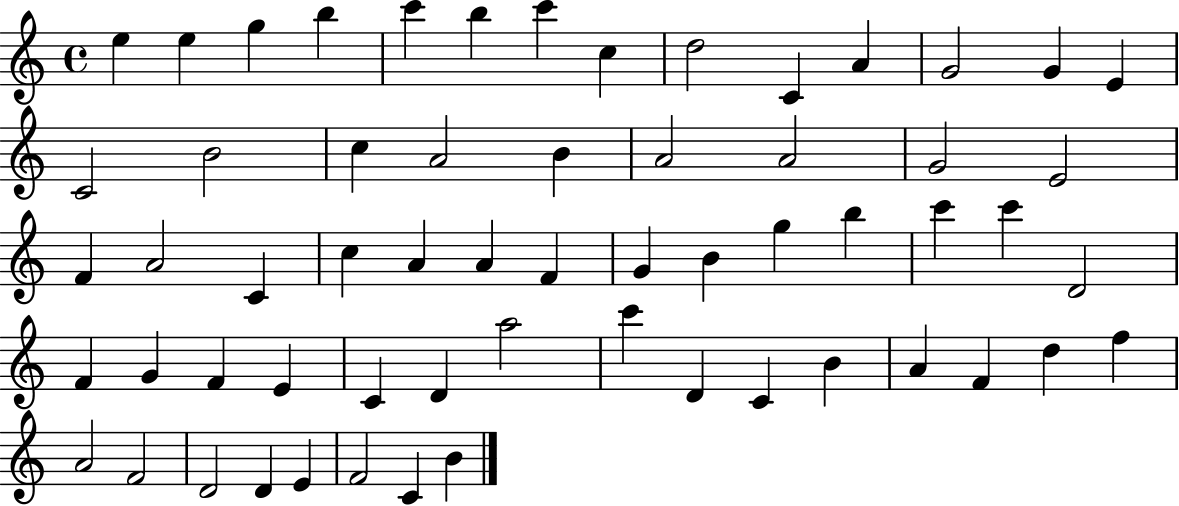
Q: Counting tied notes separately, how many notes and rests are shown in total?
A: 60